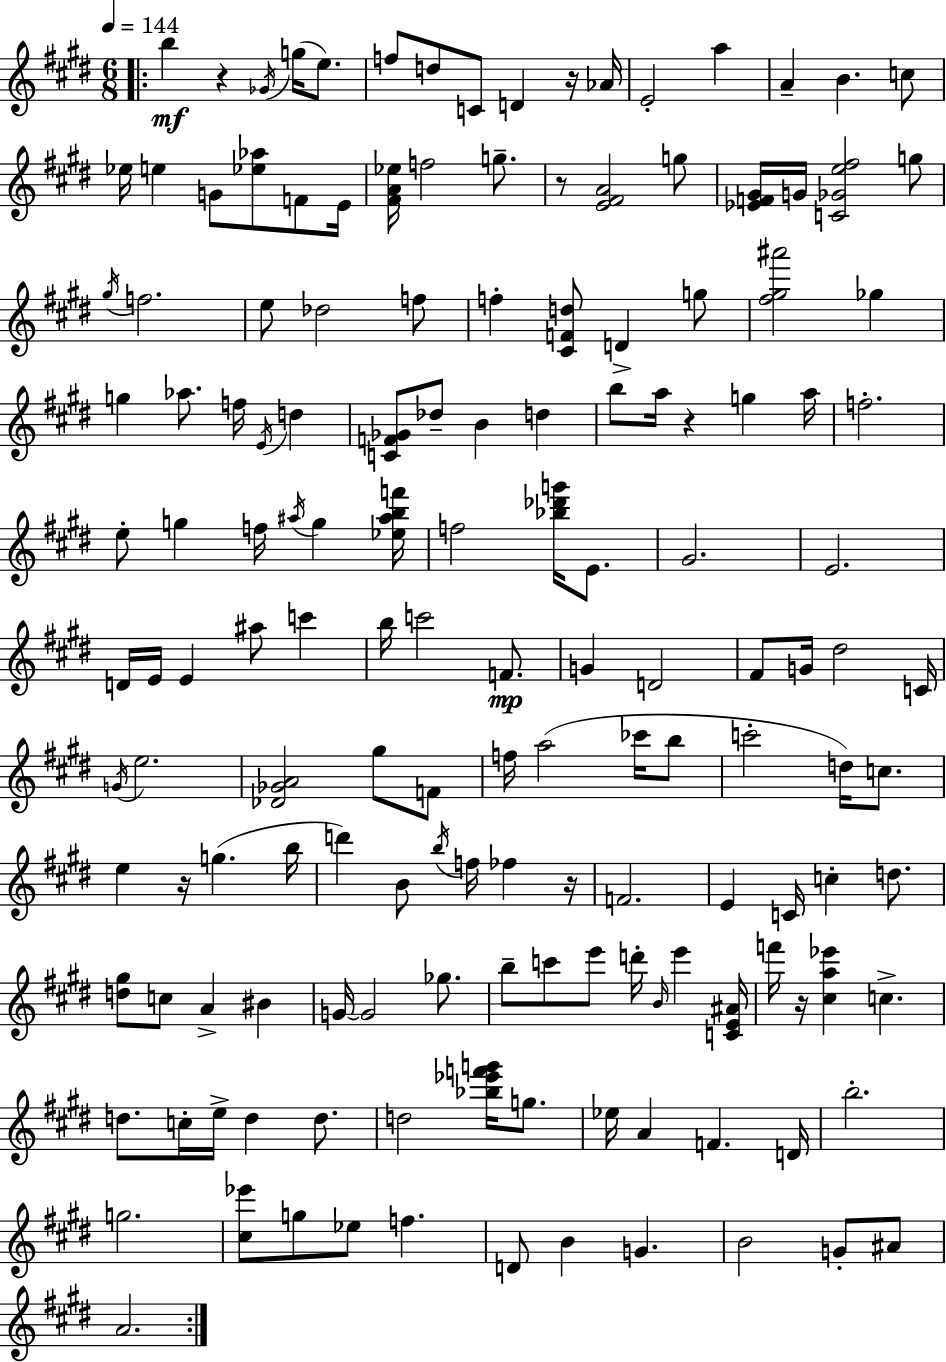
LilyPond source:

{
  \clef treble
  \numericTimeSignature
  \time 6/8
  \key e \major
  \tempo 4 = 144
  \repeat volta 2 { \bar ".|:" b''4\mf r4 \acciaccatura { ges'16 }( g''16 e''8.) | f''8 d''8 c'8 d'4 r16 aes'16 | e'2-. a''4 | a'4-- b'4. c''8 | \break ees''16 e''4 g'8 <ees'' aes''>8 f'8 e'16 | <fis' a' ees''>16 f''2 g''8.-- | r8 <e' fis' a'>2 g''8 | <ees' f' gis'>16 g'16 <c' ges' e'' fis''>2 g''8 | \break \acciaccatura { gis''16 } f''2. | e''8 des''2 f''8 | f''4-. <cis' f' d''>8 d'4-> g''8 | <fis'' gis'' ais'''>2 ges''4 | \break g''4 aes''8. f''16 \acciaccatura { e'16 } d''4 | <c' f' ges'>8 des''8-- b'4 d''4 | b''8 a''16 r4 g''4 a''16 | f''2.-. | \break e''8-. g''4 f''16 \acciaccatura { ais''16 } g''4 <ees'' ais'' b'' f'''>16 | f''2 <bes'' des''' g'''>16 e'8. | gis'2. | e'2. | \break d'16 e'16 e'4 ais''8 c'''4 | b''16 c'''2 f'8.\mp | g'4 d'2 | fis'8 g'16 dis''2 c'16 | \break \acciaccatura { g'16 } e''2. | <des' ges' a'>2 gis''8 f'8 | f''16 a''2( ces'''16 b''8 | c'''2-. d''16) c''8. | \break e''4 r16 g''4.( b''16 | d'''4) b'8 \acciaccatura { b''16 } f''16 fes''4 r16 | f'2. | e'4 c'16 c''4-. d''8. | \break <d'' gis''>8 c''8 a'4-> bis'4 | g'16~ g'2 ges''8. | b''8-- c'''8 e'''8 d'''16-. \grace { b'16 } e'''4 <c' e' ais'>16 | f'''16 r16 <cis'' a'' ees'''>4 c''4.-> | \break d''8. c''16-. e''16-> d''4 d''8. | d''2 <bes'' ees''' f''' g'''>16 g''8. | ees''16 a'4 f'4. d'16 | b''2.-. | \break g''2. | <cis'' ees'''>8 g''8 ees''8 f''4. | d'8 b'4 g'4. | b'2 g'8-. ais'8 | \break a'2. | }
}